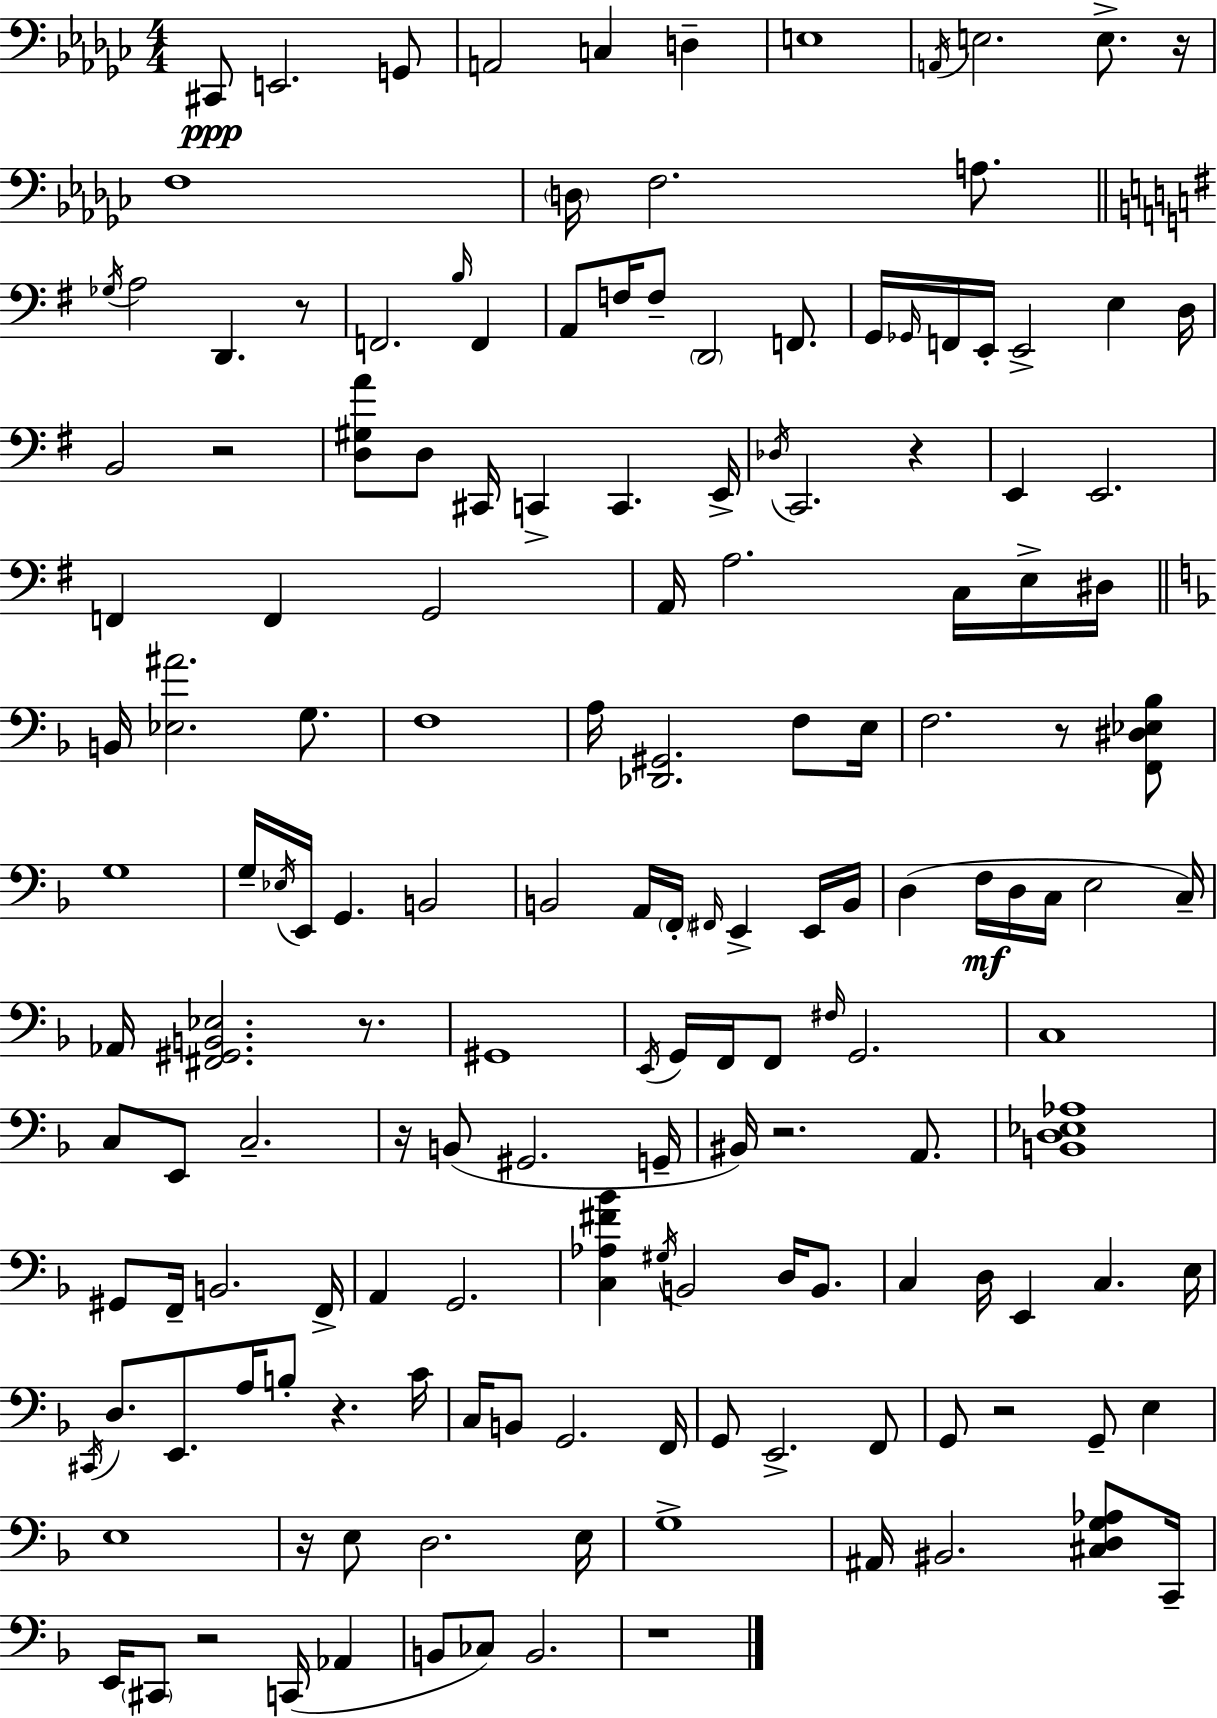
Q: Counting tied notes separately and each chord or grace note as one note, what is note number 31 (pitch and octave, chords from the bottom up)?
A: E3